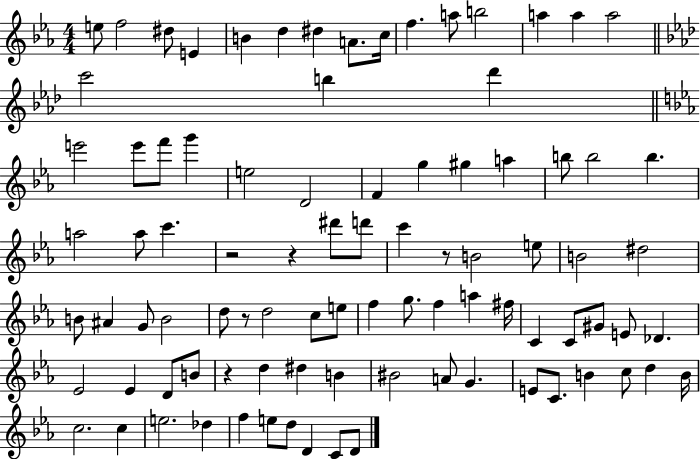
E5/e F5/h D#5/e E4/q B4/q D5/q D#5/q A4/e. C5/s F5/q. A5/e B5/h A5/q A5/q A5/h C6/h B5/q Db6/q E6/h E6/e F6/e G6/q E5/h D4/h F4/q G5/q G#5/q A5/q B5/e B5/h B5/q. A5/h A5/e C6/q. R/h R/q D#6/e D6/e C6/q R/e B4/h E5/e B4/h D#5/h B4/e A#4/q G4/e B4/h D5/e R/e D5/h C5/e E5/e F5/q G5/e. F5/q A5/q F#5/s C4/q C4/e G#4/e E4/e Db4/q. Eb4/h Eb4/q D4/e B4/e R/q D5/q D#5/q B4/q B#4/h A4/e G4/q. E4/e C4/e. B4/q C5/e D5/q B4/s C5/h. C5/q E5/h. Db5/q F5/q E5/e D5/e D4/q C4/e D4/e